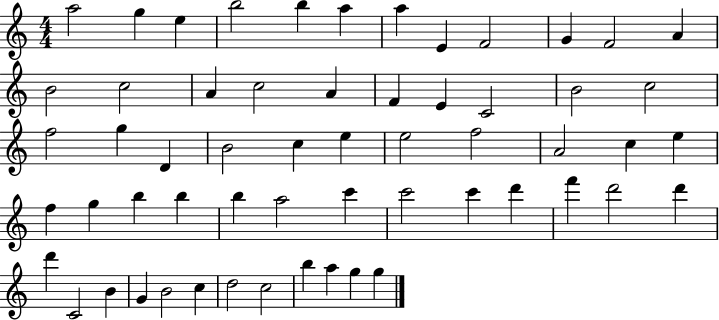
A5/h G5/q E5/q B5/h B5/q A5/q A5/q E4/q F4/h G4/q F4/h A4/q B4/h C5/h A4/q C5/h A4/q F4/q E4/q C4/h B4/h C5/h F5/h G5/q D4/q B4/h C5/q E5/q E5/h F5/h A4/h C5/q E5/q F5/q G5/q B5/q B5/q B5/q A5/h C6/q C6/h C6/q D6/q F6/q D6/h D6/q D6/q C4/h B4/q G4/q B4/h C5/q D5/h C5/h B5/q A5/q G5/q G5/q